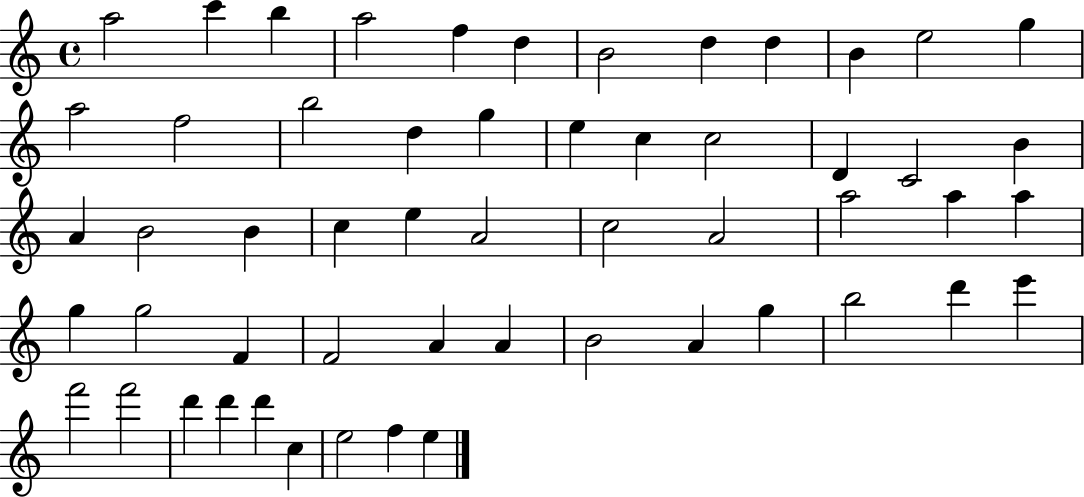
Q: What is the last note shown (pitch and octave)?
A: E5